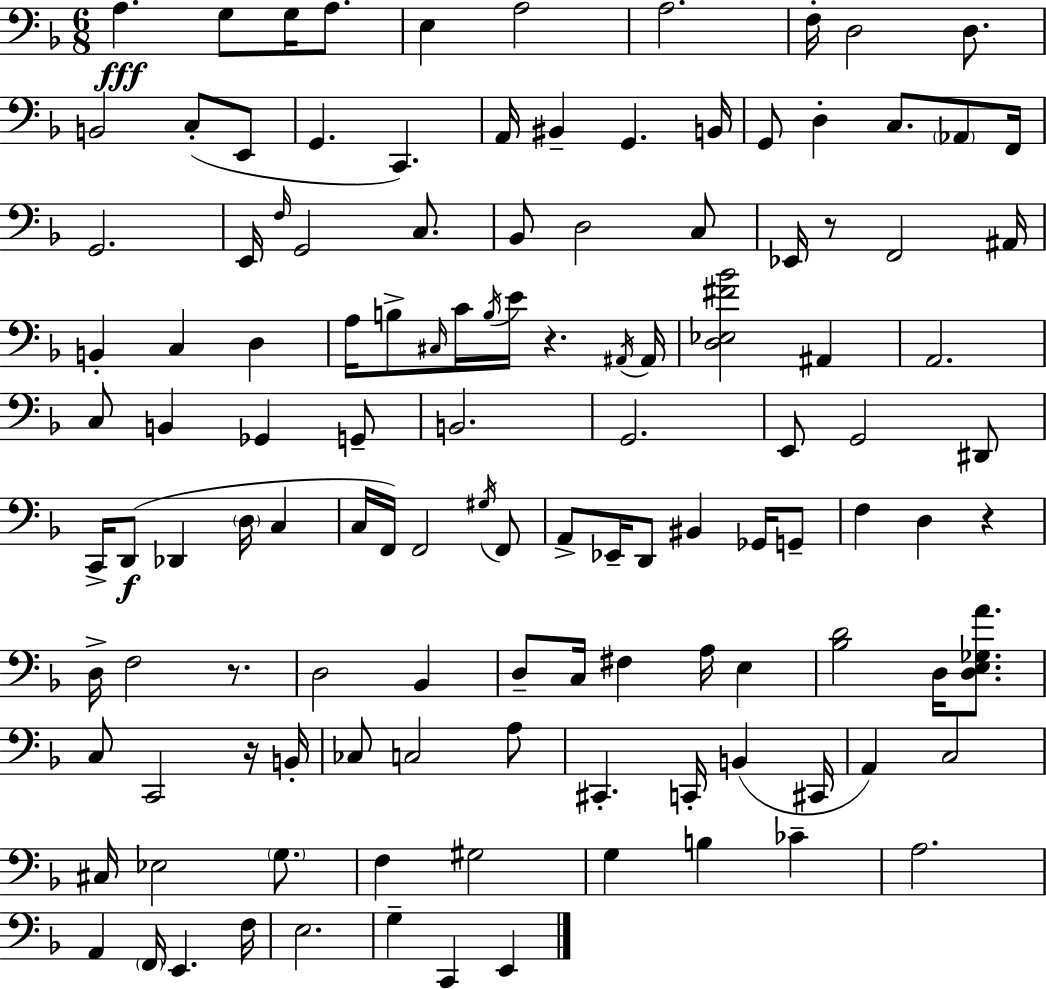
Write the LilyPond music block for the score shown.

{
  \clef bass
  \numericTimeSignature
  \time 6/8
  \key f \major
  a4.\fff g8 g16 a8. | e4 a2 | a2. | f16-. d2 d8. | \break b,2 c8-.( e,8 | g,4. c,4.) | a,16 bis,4-- g,4. b,16 | g,8 d4-. c8. \parenthesize aes,8 f,16 | \break g,2. | e,16 \grace { f16 } g,2 c8. | bes,8 d2 c8 | ees,16 r8 f,2 ais,16 | \break b,4-. c4 d4 | a16 b8-> \grace { cis16 } c'16 \acciaccatura { b16 } e'16 r4. \acciaccatura { ais,16 } ais,16 | <d ees fis' bes'>2 ais,4 | a,2. | \break c8 b,4 ges,4 g,8-- | b,2. | g,2. | e,8 g,2 dis,8 | \break c,16-> d,8(\f des,4 \parenthesize d16 c4 | c16 f,16) f,2 \acciaccatura { gis16 } f,8 | a,8-> ees,16-- d,8 bis,4 ges,16 g,8-- | f4 d4 r4 | \break d16-> f2 r8. | d2 bes,4 | d8-- c16 fis4 a16 e4 | <bes d'>2 d16 <d e ges a'>8. | \break c8 c,2 r16 b,16-. | ces8 c2 a8 | cis,4.-. c,16-. b,4( cis,16 | a,4) c2 | \break cis16 ees2 \parenthesize g8. | f4 gis2 | g4 b4 ces'4-- | a2. | \break a,4 \parenthesize f,16 e,4. f16 | e2. | g4-- c,4 e,4 | \bar "|."
}